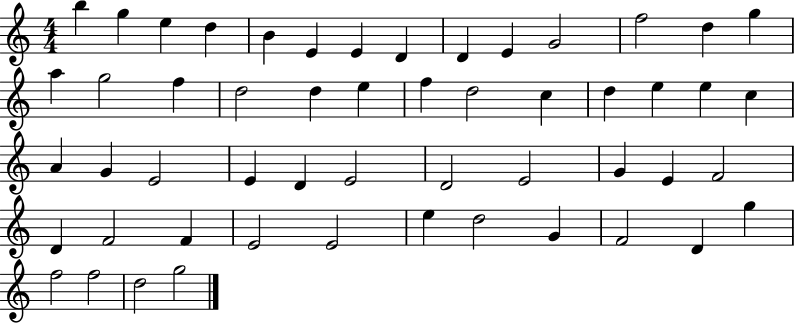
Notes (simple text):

B5/q G5/q E5/q D5/q B4/q E4/q E4/q D4/q D4/q E4/q G4/h F5/h D5/q G5/q A5/q G5/h F5/q D5/h D5/q E5/q F5/q D5/h C5/q D5/q E5/q E5/q C5/q A4/q G4/q E4/h E4/q D4/q E4/h D4/h E4/h G4/q E4/q F4/h D4/q F4/h F4/q E4/h E4/h E5/q D5/h G4/q F4/h D4/q G5/q F5/h F5/h D5/h G5/h